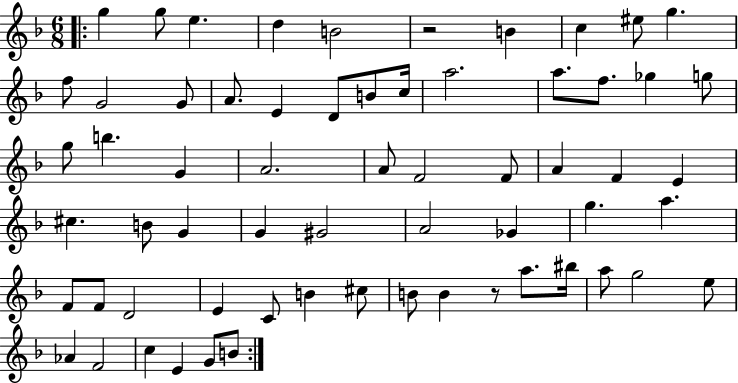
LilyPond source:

{
  \clef treble
  \numericTimeSignature
  \time 6/8
  \key f \major
  \repeat volta 2 { \bar ".|:" g''4 g''8 e''4. | d''4 b'2 | r2 b'4 | c''4 eis''8 g''4. | \break f''8 g'2 g'8 | a'8. e'4 d'8 b'8 c''16 | a''2. | a''8. f''8. ges''4 g''8 | \break g''8 b''4. g'4 | a'2. | a'8 f'2 f'8 | a'4 f'4 e'4 | \break cis''4. b'8 g'4 | g'4 gis'2 | a'2 ges'4 | g''4. a''4. | \break f'8 f'8 d'2 | e'4 c'8 b'4 cis''8 | b'8 b'4 r8 a''8. bis''16 | a''8 g''2 e''8 | \break aes'4 f'2 | c''4 e'4 g'8 b'8 | }
}